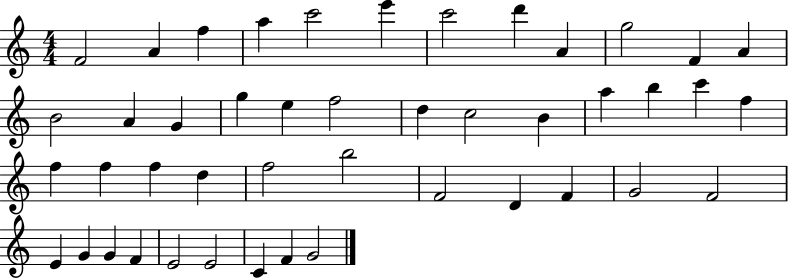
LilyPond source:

{
  \clef treble
  \numericTimeSignature
  \time 4/4
  \key c \major
  f'2 a'4 f''4 | a''4 c'''2 e'''4 | c'''2 d'''4 a'4 | g''2 f'4 a'4 | \break b'2 a'4 g'4 | g''4 e''4 f''2 | d''4 c''2 b'4 | a''4 b''4 c'''4 f''4 | \break f''4 f''4 f''4 d''4 | f''2 b''2 | f'2 d'4 f'4 | g'2 f'2 | \break e'4 g'4 g'4 f'4 | e'2 e'2 | c'4 f'4 g'2 | \bar "|."
}